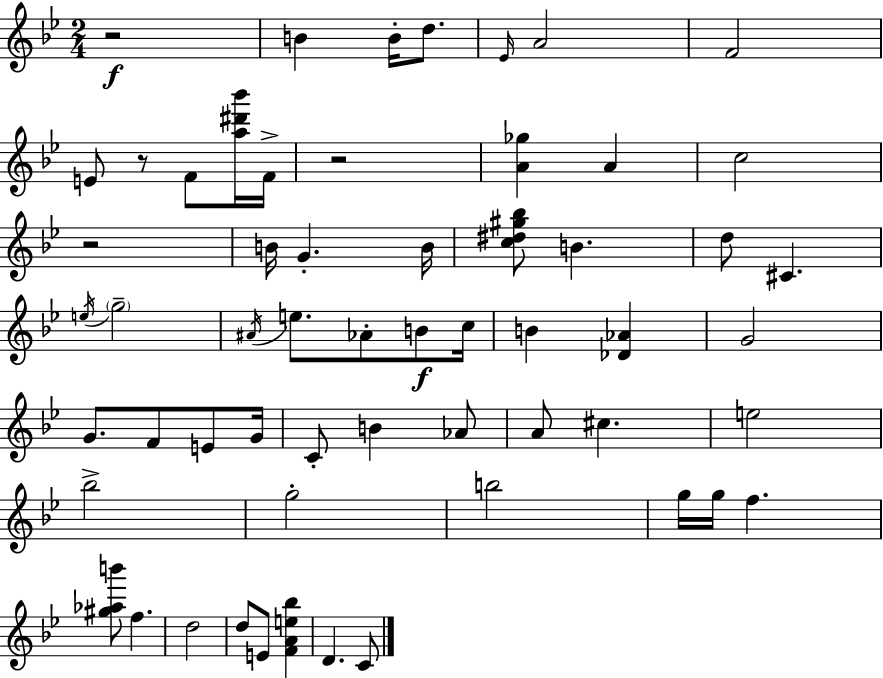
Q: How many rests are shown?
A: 4